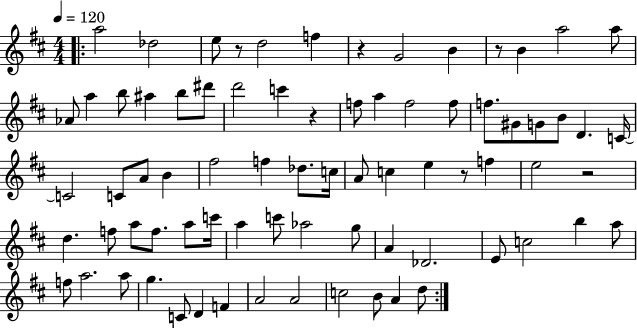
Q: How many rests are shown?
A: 6